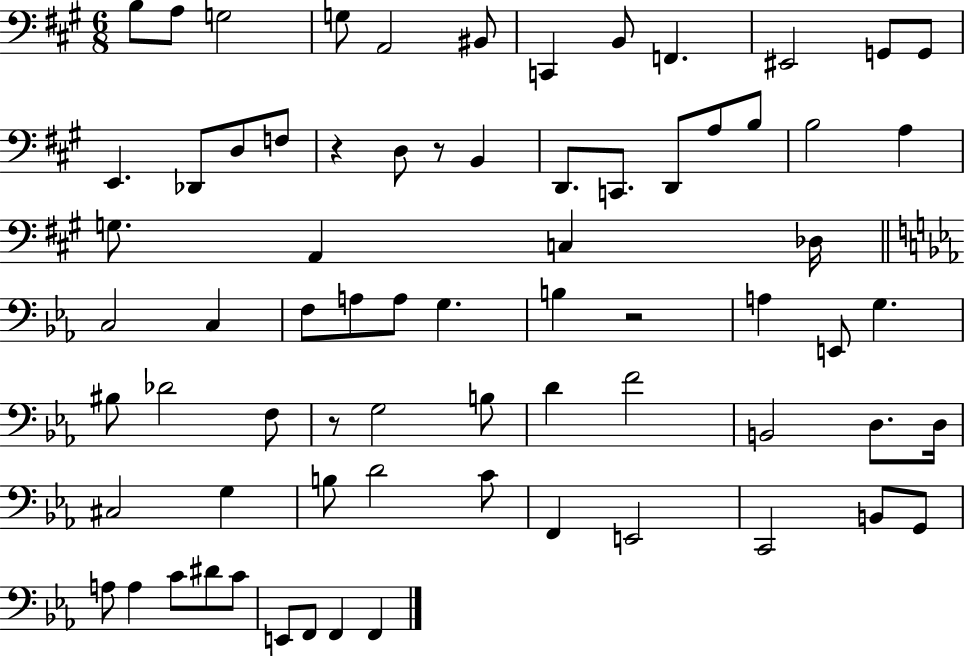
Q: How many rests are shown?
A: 4